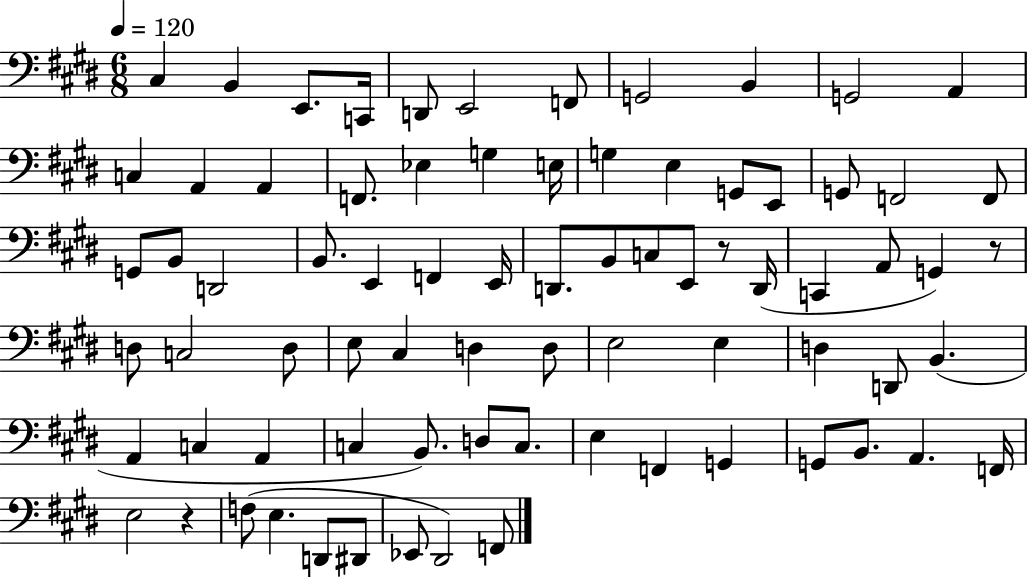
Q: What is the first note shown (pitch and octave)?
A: C#3